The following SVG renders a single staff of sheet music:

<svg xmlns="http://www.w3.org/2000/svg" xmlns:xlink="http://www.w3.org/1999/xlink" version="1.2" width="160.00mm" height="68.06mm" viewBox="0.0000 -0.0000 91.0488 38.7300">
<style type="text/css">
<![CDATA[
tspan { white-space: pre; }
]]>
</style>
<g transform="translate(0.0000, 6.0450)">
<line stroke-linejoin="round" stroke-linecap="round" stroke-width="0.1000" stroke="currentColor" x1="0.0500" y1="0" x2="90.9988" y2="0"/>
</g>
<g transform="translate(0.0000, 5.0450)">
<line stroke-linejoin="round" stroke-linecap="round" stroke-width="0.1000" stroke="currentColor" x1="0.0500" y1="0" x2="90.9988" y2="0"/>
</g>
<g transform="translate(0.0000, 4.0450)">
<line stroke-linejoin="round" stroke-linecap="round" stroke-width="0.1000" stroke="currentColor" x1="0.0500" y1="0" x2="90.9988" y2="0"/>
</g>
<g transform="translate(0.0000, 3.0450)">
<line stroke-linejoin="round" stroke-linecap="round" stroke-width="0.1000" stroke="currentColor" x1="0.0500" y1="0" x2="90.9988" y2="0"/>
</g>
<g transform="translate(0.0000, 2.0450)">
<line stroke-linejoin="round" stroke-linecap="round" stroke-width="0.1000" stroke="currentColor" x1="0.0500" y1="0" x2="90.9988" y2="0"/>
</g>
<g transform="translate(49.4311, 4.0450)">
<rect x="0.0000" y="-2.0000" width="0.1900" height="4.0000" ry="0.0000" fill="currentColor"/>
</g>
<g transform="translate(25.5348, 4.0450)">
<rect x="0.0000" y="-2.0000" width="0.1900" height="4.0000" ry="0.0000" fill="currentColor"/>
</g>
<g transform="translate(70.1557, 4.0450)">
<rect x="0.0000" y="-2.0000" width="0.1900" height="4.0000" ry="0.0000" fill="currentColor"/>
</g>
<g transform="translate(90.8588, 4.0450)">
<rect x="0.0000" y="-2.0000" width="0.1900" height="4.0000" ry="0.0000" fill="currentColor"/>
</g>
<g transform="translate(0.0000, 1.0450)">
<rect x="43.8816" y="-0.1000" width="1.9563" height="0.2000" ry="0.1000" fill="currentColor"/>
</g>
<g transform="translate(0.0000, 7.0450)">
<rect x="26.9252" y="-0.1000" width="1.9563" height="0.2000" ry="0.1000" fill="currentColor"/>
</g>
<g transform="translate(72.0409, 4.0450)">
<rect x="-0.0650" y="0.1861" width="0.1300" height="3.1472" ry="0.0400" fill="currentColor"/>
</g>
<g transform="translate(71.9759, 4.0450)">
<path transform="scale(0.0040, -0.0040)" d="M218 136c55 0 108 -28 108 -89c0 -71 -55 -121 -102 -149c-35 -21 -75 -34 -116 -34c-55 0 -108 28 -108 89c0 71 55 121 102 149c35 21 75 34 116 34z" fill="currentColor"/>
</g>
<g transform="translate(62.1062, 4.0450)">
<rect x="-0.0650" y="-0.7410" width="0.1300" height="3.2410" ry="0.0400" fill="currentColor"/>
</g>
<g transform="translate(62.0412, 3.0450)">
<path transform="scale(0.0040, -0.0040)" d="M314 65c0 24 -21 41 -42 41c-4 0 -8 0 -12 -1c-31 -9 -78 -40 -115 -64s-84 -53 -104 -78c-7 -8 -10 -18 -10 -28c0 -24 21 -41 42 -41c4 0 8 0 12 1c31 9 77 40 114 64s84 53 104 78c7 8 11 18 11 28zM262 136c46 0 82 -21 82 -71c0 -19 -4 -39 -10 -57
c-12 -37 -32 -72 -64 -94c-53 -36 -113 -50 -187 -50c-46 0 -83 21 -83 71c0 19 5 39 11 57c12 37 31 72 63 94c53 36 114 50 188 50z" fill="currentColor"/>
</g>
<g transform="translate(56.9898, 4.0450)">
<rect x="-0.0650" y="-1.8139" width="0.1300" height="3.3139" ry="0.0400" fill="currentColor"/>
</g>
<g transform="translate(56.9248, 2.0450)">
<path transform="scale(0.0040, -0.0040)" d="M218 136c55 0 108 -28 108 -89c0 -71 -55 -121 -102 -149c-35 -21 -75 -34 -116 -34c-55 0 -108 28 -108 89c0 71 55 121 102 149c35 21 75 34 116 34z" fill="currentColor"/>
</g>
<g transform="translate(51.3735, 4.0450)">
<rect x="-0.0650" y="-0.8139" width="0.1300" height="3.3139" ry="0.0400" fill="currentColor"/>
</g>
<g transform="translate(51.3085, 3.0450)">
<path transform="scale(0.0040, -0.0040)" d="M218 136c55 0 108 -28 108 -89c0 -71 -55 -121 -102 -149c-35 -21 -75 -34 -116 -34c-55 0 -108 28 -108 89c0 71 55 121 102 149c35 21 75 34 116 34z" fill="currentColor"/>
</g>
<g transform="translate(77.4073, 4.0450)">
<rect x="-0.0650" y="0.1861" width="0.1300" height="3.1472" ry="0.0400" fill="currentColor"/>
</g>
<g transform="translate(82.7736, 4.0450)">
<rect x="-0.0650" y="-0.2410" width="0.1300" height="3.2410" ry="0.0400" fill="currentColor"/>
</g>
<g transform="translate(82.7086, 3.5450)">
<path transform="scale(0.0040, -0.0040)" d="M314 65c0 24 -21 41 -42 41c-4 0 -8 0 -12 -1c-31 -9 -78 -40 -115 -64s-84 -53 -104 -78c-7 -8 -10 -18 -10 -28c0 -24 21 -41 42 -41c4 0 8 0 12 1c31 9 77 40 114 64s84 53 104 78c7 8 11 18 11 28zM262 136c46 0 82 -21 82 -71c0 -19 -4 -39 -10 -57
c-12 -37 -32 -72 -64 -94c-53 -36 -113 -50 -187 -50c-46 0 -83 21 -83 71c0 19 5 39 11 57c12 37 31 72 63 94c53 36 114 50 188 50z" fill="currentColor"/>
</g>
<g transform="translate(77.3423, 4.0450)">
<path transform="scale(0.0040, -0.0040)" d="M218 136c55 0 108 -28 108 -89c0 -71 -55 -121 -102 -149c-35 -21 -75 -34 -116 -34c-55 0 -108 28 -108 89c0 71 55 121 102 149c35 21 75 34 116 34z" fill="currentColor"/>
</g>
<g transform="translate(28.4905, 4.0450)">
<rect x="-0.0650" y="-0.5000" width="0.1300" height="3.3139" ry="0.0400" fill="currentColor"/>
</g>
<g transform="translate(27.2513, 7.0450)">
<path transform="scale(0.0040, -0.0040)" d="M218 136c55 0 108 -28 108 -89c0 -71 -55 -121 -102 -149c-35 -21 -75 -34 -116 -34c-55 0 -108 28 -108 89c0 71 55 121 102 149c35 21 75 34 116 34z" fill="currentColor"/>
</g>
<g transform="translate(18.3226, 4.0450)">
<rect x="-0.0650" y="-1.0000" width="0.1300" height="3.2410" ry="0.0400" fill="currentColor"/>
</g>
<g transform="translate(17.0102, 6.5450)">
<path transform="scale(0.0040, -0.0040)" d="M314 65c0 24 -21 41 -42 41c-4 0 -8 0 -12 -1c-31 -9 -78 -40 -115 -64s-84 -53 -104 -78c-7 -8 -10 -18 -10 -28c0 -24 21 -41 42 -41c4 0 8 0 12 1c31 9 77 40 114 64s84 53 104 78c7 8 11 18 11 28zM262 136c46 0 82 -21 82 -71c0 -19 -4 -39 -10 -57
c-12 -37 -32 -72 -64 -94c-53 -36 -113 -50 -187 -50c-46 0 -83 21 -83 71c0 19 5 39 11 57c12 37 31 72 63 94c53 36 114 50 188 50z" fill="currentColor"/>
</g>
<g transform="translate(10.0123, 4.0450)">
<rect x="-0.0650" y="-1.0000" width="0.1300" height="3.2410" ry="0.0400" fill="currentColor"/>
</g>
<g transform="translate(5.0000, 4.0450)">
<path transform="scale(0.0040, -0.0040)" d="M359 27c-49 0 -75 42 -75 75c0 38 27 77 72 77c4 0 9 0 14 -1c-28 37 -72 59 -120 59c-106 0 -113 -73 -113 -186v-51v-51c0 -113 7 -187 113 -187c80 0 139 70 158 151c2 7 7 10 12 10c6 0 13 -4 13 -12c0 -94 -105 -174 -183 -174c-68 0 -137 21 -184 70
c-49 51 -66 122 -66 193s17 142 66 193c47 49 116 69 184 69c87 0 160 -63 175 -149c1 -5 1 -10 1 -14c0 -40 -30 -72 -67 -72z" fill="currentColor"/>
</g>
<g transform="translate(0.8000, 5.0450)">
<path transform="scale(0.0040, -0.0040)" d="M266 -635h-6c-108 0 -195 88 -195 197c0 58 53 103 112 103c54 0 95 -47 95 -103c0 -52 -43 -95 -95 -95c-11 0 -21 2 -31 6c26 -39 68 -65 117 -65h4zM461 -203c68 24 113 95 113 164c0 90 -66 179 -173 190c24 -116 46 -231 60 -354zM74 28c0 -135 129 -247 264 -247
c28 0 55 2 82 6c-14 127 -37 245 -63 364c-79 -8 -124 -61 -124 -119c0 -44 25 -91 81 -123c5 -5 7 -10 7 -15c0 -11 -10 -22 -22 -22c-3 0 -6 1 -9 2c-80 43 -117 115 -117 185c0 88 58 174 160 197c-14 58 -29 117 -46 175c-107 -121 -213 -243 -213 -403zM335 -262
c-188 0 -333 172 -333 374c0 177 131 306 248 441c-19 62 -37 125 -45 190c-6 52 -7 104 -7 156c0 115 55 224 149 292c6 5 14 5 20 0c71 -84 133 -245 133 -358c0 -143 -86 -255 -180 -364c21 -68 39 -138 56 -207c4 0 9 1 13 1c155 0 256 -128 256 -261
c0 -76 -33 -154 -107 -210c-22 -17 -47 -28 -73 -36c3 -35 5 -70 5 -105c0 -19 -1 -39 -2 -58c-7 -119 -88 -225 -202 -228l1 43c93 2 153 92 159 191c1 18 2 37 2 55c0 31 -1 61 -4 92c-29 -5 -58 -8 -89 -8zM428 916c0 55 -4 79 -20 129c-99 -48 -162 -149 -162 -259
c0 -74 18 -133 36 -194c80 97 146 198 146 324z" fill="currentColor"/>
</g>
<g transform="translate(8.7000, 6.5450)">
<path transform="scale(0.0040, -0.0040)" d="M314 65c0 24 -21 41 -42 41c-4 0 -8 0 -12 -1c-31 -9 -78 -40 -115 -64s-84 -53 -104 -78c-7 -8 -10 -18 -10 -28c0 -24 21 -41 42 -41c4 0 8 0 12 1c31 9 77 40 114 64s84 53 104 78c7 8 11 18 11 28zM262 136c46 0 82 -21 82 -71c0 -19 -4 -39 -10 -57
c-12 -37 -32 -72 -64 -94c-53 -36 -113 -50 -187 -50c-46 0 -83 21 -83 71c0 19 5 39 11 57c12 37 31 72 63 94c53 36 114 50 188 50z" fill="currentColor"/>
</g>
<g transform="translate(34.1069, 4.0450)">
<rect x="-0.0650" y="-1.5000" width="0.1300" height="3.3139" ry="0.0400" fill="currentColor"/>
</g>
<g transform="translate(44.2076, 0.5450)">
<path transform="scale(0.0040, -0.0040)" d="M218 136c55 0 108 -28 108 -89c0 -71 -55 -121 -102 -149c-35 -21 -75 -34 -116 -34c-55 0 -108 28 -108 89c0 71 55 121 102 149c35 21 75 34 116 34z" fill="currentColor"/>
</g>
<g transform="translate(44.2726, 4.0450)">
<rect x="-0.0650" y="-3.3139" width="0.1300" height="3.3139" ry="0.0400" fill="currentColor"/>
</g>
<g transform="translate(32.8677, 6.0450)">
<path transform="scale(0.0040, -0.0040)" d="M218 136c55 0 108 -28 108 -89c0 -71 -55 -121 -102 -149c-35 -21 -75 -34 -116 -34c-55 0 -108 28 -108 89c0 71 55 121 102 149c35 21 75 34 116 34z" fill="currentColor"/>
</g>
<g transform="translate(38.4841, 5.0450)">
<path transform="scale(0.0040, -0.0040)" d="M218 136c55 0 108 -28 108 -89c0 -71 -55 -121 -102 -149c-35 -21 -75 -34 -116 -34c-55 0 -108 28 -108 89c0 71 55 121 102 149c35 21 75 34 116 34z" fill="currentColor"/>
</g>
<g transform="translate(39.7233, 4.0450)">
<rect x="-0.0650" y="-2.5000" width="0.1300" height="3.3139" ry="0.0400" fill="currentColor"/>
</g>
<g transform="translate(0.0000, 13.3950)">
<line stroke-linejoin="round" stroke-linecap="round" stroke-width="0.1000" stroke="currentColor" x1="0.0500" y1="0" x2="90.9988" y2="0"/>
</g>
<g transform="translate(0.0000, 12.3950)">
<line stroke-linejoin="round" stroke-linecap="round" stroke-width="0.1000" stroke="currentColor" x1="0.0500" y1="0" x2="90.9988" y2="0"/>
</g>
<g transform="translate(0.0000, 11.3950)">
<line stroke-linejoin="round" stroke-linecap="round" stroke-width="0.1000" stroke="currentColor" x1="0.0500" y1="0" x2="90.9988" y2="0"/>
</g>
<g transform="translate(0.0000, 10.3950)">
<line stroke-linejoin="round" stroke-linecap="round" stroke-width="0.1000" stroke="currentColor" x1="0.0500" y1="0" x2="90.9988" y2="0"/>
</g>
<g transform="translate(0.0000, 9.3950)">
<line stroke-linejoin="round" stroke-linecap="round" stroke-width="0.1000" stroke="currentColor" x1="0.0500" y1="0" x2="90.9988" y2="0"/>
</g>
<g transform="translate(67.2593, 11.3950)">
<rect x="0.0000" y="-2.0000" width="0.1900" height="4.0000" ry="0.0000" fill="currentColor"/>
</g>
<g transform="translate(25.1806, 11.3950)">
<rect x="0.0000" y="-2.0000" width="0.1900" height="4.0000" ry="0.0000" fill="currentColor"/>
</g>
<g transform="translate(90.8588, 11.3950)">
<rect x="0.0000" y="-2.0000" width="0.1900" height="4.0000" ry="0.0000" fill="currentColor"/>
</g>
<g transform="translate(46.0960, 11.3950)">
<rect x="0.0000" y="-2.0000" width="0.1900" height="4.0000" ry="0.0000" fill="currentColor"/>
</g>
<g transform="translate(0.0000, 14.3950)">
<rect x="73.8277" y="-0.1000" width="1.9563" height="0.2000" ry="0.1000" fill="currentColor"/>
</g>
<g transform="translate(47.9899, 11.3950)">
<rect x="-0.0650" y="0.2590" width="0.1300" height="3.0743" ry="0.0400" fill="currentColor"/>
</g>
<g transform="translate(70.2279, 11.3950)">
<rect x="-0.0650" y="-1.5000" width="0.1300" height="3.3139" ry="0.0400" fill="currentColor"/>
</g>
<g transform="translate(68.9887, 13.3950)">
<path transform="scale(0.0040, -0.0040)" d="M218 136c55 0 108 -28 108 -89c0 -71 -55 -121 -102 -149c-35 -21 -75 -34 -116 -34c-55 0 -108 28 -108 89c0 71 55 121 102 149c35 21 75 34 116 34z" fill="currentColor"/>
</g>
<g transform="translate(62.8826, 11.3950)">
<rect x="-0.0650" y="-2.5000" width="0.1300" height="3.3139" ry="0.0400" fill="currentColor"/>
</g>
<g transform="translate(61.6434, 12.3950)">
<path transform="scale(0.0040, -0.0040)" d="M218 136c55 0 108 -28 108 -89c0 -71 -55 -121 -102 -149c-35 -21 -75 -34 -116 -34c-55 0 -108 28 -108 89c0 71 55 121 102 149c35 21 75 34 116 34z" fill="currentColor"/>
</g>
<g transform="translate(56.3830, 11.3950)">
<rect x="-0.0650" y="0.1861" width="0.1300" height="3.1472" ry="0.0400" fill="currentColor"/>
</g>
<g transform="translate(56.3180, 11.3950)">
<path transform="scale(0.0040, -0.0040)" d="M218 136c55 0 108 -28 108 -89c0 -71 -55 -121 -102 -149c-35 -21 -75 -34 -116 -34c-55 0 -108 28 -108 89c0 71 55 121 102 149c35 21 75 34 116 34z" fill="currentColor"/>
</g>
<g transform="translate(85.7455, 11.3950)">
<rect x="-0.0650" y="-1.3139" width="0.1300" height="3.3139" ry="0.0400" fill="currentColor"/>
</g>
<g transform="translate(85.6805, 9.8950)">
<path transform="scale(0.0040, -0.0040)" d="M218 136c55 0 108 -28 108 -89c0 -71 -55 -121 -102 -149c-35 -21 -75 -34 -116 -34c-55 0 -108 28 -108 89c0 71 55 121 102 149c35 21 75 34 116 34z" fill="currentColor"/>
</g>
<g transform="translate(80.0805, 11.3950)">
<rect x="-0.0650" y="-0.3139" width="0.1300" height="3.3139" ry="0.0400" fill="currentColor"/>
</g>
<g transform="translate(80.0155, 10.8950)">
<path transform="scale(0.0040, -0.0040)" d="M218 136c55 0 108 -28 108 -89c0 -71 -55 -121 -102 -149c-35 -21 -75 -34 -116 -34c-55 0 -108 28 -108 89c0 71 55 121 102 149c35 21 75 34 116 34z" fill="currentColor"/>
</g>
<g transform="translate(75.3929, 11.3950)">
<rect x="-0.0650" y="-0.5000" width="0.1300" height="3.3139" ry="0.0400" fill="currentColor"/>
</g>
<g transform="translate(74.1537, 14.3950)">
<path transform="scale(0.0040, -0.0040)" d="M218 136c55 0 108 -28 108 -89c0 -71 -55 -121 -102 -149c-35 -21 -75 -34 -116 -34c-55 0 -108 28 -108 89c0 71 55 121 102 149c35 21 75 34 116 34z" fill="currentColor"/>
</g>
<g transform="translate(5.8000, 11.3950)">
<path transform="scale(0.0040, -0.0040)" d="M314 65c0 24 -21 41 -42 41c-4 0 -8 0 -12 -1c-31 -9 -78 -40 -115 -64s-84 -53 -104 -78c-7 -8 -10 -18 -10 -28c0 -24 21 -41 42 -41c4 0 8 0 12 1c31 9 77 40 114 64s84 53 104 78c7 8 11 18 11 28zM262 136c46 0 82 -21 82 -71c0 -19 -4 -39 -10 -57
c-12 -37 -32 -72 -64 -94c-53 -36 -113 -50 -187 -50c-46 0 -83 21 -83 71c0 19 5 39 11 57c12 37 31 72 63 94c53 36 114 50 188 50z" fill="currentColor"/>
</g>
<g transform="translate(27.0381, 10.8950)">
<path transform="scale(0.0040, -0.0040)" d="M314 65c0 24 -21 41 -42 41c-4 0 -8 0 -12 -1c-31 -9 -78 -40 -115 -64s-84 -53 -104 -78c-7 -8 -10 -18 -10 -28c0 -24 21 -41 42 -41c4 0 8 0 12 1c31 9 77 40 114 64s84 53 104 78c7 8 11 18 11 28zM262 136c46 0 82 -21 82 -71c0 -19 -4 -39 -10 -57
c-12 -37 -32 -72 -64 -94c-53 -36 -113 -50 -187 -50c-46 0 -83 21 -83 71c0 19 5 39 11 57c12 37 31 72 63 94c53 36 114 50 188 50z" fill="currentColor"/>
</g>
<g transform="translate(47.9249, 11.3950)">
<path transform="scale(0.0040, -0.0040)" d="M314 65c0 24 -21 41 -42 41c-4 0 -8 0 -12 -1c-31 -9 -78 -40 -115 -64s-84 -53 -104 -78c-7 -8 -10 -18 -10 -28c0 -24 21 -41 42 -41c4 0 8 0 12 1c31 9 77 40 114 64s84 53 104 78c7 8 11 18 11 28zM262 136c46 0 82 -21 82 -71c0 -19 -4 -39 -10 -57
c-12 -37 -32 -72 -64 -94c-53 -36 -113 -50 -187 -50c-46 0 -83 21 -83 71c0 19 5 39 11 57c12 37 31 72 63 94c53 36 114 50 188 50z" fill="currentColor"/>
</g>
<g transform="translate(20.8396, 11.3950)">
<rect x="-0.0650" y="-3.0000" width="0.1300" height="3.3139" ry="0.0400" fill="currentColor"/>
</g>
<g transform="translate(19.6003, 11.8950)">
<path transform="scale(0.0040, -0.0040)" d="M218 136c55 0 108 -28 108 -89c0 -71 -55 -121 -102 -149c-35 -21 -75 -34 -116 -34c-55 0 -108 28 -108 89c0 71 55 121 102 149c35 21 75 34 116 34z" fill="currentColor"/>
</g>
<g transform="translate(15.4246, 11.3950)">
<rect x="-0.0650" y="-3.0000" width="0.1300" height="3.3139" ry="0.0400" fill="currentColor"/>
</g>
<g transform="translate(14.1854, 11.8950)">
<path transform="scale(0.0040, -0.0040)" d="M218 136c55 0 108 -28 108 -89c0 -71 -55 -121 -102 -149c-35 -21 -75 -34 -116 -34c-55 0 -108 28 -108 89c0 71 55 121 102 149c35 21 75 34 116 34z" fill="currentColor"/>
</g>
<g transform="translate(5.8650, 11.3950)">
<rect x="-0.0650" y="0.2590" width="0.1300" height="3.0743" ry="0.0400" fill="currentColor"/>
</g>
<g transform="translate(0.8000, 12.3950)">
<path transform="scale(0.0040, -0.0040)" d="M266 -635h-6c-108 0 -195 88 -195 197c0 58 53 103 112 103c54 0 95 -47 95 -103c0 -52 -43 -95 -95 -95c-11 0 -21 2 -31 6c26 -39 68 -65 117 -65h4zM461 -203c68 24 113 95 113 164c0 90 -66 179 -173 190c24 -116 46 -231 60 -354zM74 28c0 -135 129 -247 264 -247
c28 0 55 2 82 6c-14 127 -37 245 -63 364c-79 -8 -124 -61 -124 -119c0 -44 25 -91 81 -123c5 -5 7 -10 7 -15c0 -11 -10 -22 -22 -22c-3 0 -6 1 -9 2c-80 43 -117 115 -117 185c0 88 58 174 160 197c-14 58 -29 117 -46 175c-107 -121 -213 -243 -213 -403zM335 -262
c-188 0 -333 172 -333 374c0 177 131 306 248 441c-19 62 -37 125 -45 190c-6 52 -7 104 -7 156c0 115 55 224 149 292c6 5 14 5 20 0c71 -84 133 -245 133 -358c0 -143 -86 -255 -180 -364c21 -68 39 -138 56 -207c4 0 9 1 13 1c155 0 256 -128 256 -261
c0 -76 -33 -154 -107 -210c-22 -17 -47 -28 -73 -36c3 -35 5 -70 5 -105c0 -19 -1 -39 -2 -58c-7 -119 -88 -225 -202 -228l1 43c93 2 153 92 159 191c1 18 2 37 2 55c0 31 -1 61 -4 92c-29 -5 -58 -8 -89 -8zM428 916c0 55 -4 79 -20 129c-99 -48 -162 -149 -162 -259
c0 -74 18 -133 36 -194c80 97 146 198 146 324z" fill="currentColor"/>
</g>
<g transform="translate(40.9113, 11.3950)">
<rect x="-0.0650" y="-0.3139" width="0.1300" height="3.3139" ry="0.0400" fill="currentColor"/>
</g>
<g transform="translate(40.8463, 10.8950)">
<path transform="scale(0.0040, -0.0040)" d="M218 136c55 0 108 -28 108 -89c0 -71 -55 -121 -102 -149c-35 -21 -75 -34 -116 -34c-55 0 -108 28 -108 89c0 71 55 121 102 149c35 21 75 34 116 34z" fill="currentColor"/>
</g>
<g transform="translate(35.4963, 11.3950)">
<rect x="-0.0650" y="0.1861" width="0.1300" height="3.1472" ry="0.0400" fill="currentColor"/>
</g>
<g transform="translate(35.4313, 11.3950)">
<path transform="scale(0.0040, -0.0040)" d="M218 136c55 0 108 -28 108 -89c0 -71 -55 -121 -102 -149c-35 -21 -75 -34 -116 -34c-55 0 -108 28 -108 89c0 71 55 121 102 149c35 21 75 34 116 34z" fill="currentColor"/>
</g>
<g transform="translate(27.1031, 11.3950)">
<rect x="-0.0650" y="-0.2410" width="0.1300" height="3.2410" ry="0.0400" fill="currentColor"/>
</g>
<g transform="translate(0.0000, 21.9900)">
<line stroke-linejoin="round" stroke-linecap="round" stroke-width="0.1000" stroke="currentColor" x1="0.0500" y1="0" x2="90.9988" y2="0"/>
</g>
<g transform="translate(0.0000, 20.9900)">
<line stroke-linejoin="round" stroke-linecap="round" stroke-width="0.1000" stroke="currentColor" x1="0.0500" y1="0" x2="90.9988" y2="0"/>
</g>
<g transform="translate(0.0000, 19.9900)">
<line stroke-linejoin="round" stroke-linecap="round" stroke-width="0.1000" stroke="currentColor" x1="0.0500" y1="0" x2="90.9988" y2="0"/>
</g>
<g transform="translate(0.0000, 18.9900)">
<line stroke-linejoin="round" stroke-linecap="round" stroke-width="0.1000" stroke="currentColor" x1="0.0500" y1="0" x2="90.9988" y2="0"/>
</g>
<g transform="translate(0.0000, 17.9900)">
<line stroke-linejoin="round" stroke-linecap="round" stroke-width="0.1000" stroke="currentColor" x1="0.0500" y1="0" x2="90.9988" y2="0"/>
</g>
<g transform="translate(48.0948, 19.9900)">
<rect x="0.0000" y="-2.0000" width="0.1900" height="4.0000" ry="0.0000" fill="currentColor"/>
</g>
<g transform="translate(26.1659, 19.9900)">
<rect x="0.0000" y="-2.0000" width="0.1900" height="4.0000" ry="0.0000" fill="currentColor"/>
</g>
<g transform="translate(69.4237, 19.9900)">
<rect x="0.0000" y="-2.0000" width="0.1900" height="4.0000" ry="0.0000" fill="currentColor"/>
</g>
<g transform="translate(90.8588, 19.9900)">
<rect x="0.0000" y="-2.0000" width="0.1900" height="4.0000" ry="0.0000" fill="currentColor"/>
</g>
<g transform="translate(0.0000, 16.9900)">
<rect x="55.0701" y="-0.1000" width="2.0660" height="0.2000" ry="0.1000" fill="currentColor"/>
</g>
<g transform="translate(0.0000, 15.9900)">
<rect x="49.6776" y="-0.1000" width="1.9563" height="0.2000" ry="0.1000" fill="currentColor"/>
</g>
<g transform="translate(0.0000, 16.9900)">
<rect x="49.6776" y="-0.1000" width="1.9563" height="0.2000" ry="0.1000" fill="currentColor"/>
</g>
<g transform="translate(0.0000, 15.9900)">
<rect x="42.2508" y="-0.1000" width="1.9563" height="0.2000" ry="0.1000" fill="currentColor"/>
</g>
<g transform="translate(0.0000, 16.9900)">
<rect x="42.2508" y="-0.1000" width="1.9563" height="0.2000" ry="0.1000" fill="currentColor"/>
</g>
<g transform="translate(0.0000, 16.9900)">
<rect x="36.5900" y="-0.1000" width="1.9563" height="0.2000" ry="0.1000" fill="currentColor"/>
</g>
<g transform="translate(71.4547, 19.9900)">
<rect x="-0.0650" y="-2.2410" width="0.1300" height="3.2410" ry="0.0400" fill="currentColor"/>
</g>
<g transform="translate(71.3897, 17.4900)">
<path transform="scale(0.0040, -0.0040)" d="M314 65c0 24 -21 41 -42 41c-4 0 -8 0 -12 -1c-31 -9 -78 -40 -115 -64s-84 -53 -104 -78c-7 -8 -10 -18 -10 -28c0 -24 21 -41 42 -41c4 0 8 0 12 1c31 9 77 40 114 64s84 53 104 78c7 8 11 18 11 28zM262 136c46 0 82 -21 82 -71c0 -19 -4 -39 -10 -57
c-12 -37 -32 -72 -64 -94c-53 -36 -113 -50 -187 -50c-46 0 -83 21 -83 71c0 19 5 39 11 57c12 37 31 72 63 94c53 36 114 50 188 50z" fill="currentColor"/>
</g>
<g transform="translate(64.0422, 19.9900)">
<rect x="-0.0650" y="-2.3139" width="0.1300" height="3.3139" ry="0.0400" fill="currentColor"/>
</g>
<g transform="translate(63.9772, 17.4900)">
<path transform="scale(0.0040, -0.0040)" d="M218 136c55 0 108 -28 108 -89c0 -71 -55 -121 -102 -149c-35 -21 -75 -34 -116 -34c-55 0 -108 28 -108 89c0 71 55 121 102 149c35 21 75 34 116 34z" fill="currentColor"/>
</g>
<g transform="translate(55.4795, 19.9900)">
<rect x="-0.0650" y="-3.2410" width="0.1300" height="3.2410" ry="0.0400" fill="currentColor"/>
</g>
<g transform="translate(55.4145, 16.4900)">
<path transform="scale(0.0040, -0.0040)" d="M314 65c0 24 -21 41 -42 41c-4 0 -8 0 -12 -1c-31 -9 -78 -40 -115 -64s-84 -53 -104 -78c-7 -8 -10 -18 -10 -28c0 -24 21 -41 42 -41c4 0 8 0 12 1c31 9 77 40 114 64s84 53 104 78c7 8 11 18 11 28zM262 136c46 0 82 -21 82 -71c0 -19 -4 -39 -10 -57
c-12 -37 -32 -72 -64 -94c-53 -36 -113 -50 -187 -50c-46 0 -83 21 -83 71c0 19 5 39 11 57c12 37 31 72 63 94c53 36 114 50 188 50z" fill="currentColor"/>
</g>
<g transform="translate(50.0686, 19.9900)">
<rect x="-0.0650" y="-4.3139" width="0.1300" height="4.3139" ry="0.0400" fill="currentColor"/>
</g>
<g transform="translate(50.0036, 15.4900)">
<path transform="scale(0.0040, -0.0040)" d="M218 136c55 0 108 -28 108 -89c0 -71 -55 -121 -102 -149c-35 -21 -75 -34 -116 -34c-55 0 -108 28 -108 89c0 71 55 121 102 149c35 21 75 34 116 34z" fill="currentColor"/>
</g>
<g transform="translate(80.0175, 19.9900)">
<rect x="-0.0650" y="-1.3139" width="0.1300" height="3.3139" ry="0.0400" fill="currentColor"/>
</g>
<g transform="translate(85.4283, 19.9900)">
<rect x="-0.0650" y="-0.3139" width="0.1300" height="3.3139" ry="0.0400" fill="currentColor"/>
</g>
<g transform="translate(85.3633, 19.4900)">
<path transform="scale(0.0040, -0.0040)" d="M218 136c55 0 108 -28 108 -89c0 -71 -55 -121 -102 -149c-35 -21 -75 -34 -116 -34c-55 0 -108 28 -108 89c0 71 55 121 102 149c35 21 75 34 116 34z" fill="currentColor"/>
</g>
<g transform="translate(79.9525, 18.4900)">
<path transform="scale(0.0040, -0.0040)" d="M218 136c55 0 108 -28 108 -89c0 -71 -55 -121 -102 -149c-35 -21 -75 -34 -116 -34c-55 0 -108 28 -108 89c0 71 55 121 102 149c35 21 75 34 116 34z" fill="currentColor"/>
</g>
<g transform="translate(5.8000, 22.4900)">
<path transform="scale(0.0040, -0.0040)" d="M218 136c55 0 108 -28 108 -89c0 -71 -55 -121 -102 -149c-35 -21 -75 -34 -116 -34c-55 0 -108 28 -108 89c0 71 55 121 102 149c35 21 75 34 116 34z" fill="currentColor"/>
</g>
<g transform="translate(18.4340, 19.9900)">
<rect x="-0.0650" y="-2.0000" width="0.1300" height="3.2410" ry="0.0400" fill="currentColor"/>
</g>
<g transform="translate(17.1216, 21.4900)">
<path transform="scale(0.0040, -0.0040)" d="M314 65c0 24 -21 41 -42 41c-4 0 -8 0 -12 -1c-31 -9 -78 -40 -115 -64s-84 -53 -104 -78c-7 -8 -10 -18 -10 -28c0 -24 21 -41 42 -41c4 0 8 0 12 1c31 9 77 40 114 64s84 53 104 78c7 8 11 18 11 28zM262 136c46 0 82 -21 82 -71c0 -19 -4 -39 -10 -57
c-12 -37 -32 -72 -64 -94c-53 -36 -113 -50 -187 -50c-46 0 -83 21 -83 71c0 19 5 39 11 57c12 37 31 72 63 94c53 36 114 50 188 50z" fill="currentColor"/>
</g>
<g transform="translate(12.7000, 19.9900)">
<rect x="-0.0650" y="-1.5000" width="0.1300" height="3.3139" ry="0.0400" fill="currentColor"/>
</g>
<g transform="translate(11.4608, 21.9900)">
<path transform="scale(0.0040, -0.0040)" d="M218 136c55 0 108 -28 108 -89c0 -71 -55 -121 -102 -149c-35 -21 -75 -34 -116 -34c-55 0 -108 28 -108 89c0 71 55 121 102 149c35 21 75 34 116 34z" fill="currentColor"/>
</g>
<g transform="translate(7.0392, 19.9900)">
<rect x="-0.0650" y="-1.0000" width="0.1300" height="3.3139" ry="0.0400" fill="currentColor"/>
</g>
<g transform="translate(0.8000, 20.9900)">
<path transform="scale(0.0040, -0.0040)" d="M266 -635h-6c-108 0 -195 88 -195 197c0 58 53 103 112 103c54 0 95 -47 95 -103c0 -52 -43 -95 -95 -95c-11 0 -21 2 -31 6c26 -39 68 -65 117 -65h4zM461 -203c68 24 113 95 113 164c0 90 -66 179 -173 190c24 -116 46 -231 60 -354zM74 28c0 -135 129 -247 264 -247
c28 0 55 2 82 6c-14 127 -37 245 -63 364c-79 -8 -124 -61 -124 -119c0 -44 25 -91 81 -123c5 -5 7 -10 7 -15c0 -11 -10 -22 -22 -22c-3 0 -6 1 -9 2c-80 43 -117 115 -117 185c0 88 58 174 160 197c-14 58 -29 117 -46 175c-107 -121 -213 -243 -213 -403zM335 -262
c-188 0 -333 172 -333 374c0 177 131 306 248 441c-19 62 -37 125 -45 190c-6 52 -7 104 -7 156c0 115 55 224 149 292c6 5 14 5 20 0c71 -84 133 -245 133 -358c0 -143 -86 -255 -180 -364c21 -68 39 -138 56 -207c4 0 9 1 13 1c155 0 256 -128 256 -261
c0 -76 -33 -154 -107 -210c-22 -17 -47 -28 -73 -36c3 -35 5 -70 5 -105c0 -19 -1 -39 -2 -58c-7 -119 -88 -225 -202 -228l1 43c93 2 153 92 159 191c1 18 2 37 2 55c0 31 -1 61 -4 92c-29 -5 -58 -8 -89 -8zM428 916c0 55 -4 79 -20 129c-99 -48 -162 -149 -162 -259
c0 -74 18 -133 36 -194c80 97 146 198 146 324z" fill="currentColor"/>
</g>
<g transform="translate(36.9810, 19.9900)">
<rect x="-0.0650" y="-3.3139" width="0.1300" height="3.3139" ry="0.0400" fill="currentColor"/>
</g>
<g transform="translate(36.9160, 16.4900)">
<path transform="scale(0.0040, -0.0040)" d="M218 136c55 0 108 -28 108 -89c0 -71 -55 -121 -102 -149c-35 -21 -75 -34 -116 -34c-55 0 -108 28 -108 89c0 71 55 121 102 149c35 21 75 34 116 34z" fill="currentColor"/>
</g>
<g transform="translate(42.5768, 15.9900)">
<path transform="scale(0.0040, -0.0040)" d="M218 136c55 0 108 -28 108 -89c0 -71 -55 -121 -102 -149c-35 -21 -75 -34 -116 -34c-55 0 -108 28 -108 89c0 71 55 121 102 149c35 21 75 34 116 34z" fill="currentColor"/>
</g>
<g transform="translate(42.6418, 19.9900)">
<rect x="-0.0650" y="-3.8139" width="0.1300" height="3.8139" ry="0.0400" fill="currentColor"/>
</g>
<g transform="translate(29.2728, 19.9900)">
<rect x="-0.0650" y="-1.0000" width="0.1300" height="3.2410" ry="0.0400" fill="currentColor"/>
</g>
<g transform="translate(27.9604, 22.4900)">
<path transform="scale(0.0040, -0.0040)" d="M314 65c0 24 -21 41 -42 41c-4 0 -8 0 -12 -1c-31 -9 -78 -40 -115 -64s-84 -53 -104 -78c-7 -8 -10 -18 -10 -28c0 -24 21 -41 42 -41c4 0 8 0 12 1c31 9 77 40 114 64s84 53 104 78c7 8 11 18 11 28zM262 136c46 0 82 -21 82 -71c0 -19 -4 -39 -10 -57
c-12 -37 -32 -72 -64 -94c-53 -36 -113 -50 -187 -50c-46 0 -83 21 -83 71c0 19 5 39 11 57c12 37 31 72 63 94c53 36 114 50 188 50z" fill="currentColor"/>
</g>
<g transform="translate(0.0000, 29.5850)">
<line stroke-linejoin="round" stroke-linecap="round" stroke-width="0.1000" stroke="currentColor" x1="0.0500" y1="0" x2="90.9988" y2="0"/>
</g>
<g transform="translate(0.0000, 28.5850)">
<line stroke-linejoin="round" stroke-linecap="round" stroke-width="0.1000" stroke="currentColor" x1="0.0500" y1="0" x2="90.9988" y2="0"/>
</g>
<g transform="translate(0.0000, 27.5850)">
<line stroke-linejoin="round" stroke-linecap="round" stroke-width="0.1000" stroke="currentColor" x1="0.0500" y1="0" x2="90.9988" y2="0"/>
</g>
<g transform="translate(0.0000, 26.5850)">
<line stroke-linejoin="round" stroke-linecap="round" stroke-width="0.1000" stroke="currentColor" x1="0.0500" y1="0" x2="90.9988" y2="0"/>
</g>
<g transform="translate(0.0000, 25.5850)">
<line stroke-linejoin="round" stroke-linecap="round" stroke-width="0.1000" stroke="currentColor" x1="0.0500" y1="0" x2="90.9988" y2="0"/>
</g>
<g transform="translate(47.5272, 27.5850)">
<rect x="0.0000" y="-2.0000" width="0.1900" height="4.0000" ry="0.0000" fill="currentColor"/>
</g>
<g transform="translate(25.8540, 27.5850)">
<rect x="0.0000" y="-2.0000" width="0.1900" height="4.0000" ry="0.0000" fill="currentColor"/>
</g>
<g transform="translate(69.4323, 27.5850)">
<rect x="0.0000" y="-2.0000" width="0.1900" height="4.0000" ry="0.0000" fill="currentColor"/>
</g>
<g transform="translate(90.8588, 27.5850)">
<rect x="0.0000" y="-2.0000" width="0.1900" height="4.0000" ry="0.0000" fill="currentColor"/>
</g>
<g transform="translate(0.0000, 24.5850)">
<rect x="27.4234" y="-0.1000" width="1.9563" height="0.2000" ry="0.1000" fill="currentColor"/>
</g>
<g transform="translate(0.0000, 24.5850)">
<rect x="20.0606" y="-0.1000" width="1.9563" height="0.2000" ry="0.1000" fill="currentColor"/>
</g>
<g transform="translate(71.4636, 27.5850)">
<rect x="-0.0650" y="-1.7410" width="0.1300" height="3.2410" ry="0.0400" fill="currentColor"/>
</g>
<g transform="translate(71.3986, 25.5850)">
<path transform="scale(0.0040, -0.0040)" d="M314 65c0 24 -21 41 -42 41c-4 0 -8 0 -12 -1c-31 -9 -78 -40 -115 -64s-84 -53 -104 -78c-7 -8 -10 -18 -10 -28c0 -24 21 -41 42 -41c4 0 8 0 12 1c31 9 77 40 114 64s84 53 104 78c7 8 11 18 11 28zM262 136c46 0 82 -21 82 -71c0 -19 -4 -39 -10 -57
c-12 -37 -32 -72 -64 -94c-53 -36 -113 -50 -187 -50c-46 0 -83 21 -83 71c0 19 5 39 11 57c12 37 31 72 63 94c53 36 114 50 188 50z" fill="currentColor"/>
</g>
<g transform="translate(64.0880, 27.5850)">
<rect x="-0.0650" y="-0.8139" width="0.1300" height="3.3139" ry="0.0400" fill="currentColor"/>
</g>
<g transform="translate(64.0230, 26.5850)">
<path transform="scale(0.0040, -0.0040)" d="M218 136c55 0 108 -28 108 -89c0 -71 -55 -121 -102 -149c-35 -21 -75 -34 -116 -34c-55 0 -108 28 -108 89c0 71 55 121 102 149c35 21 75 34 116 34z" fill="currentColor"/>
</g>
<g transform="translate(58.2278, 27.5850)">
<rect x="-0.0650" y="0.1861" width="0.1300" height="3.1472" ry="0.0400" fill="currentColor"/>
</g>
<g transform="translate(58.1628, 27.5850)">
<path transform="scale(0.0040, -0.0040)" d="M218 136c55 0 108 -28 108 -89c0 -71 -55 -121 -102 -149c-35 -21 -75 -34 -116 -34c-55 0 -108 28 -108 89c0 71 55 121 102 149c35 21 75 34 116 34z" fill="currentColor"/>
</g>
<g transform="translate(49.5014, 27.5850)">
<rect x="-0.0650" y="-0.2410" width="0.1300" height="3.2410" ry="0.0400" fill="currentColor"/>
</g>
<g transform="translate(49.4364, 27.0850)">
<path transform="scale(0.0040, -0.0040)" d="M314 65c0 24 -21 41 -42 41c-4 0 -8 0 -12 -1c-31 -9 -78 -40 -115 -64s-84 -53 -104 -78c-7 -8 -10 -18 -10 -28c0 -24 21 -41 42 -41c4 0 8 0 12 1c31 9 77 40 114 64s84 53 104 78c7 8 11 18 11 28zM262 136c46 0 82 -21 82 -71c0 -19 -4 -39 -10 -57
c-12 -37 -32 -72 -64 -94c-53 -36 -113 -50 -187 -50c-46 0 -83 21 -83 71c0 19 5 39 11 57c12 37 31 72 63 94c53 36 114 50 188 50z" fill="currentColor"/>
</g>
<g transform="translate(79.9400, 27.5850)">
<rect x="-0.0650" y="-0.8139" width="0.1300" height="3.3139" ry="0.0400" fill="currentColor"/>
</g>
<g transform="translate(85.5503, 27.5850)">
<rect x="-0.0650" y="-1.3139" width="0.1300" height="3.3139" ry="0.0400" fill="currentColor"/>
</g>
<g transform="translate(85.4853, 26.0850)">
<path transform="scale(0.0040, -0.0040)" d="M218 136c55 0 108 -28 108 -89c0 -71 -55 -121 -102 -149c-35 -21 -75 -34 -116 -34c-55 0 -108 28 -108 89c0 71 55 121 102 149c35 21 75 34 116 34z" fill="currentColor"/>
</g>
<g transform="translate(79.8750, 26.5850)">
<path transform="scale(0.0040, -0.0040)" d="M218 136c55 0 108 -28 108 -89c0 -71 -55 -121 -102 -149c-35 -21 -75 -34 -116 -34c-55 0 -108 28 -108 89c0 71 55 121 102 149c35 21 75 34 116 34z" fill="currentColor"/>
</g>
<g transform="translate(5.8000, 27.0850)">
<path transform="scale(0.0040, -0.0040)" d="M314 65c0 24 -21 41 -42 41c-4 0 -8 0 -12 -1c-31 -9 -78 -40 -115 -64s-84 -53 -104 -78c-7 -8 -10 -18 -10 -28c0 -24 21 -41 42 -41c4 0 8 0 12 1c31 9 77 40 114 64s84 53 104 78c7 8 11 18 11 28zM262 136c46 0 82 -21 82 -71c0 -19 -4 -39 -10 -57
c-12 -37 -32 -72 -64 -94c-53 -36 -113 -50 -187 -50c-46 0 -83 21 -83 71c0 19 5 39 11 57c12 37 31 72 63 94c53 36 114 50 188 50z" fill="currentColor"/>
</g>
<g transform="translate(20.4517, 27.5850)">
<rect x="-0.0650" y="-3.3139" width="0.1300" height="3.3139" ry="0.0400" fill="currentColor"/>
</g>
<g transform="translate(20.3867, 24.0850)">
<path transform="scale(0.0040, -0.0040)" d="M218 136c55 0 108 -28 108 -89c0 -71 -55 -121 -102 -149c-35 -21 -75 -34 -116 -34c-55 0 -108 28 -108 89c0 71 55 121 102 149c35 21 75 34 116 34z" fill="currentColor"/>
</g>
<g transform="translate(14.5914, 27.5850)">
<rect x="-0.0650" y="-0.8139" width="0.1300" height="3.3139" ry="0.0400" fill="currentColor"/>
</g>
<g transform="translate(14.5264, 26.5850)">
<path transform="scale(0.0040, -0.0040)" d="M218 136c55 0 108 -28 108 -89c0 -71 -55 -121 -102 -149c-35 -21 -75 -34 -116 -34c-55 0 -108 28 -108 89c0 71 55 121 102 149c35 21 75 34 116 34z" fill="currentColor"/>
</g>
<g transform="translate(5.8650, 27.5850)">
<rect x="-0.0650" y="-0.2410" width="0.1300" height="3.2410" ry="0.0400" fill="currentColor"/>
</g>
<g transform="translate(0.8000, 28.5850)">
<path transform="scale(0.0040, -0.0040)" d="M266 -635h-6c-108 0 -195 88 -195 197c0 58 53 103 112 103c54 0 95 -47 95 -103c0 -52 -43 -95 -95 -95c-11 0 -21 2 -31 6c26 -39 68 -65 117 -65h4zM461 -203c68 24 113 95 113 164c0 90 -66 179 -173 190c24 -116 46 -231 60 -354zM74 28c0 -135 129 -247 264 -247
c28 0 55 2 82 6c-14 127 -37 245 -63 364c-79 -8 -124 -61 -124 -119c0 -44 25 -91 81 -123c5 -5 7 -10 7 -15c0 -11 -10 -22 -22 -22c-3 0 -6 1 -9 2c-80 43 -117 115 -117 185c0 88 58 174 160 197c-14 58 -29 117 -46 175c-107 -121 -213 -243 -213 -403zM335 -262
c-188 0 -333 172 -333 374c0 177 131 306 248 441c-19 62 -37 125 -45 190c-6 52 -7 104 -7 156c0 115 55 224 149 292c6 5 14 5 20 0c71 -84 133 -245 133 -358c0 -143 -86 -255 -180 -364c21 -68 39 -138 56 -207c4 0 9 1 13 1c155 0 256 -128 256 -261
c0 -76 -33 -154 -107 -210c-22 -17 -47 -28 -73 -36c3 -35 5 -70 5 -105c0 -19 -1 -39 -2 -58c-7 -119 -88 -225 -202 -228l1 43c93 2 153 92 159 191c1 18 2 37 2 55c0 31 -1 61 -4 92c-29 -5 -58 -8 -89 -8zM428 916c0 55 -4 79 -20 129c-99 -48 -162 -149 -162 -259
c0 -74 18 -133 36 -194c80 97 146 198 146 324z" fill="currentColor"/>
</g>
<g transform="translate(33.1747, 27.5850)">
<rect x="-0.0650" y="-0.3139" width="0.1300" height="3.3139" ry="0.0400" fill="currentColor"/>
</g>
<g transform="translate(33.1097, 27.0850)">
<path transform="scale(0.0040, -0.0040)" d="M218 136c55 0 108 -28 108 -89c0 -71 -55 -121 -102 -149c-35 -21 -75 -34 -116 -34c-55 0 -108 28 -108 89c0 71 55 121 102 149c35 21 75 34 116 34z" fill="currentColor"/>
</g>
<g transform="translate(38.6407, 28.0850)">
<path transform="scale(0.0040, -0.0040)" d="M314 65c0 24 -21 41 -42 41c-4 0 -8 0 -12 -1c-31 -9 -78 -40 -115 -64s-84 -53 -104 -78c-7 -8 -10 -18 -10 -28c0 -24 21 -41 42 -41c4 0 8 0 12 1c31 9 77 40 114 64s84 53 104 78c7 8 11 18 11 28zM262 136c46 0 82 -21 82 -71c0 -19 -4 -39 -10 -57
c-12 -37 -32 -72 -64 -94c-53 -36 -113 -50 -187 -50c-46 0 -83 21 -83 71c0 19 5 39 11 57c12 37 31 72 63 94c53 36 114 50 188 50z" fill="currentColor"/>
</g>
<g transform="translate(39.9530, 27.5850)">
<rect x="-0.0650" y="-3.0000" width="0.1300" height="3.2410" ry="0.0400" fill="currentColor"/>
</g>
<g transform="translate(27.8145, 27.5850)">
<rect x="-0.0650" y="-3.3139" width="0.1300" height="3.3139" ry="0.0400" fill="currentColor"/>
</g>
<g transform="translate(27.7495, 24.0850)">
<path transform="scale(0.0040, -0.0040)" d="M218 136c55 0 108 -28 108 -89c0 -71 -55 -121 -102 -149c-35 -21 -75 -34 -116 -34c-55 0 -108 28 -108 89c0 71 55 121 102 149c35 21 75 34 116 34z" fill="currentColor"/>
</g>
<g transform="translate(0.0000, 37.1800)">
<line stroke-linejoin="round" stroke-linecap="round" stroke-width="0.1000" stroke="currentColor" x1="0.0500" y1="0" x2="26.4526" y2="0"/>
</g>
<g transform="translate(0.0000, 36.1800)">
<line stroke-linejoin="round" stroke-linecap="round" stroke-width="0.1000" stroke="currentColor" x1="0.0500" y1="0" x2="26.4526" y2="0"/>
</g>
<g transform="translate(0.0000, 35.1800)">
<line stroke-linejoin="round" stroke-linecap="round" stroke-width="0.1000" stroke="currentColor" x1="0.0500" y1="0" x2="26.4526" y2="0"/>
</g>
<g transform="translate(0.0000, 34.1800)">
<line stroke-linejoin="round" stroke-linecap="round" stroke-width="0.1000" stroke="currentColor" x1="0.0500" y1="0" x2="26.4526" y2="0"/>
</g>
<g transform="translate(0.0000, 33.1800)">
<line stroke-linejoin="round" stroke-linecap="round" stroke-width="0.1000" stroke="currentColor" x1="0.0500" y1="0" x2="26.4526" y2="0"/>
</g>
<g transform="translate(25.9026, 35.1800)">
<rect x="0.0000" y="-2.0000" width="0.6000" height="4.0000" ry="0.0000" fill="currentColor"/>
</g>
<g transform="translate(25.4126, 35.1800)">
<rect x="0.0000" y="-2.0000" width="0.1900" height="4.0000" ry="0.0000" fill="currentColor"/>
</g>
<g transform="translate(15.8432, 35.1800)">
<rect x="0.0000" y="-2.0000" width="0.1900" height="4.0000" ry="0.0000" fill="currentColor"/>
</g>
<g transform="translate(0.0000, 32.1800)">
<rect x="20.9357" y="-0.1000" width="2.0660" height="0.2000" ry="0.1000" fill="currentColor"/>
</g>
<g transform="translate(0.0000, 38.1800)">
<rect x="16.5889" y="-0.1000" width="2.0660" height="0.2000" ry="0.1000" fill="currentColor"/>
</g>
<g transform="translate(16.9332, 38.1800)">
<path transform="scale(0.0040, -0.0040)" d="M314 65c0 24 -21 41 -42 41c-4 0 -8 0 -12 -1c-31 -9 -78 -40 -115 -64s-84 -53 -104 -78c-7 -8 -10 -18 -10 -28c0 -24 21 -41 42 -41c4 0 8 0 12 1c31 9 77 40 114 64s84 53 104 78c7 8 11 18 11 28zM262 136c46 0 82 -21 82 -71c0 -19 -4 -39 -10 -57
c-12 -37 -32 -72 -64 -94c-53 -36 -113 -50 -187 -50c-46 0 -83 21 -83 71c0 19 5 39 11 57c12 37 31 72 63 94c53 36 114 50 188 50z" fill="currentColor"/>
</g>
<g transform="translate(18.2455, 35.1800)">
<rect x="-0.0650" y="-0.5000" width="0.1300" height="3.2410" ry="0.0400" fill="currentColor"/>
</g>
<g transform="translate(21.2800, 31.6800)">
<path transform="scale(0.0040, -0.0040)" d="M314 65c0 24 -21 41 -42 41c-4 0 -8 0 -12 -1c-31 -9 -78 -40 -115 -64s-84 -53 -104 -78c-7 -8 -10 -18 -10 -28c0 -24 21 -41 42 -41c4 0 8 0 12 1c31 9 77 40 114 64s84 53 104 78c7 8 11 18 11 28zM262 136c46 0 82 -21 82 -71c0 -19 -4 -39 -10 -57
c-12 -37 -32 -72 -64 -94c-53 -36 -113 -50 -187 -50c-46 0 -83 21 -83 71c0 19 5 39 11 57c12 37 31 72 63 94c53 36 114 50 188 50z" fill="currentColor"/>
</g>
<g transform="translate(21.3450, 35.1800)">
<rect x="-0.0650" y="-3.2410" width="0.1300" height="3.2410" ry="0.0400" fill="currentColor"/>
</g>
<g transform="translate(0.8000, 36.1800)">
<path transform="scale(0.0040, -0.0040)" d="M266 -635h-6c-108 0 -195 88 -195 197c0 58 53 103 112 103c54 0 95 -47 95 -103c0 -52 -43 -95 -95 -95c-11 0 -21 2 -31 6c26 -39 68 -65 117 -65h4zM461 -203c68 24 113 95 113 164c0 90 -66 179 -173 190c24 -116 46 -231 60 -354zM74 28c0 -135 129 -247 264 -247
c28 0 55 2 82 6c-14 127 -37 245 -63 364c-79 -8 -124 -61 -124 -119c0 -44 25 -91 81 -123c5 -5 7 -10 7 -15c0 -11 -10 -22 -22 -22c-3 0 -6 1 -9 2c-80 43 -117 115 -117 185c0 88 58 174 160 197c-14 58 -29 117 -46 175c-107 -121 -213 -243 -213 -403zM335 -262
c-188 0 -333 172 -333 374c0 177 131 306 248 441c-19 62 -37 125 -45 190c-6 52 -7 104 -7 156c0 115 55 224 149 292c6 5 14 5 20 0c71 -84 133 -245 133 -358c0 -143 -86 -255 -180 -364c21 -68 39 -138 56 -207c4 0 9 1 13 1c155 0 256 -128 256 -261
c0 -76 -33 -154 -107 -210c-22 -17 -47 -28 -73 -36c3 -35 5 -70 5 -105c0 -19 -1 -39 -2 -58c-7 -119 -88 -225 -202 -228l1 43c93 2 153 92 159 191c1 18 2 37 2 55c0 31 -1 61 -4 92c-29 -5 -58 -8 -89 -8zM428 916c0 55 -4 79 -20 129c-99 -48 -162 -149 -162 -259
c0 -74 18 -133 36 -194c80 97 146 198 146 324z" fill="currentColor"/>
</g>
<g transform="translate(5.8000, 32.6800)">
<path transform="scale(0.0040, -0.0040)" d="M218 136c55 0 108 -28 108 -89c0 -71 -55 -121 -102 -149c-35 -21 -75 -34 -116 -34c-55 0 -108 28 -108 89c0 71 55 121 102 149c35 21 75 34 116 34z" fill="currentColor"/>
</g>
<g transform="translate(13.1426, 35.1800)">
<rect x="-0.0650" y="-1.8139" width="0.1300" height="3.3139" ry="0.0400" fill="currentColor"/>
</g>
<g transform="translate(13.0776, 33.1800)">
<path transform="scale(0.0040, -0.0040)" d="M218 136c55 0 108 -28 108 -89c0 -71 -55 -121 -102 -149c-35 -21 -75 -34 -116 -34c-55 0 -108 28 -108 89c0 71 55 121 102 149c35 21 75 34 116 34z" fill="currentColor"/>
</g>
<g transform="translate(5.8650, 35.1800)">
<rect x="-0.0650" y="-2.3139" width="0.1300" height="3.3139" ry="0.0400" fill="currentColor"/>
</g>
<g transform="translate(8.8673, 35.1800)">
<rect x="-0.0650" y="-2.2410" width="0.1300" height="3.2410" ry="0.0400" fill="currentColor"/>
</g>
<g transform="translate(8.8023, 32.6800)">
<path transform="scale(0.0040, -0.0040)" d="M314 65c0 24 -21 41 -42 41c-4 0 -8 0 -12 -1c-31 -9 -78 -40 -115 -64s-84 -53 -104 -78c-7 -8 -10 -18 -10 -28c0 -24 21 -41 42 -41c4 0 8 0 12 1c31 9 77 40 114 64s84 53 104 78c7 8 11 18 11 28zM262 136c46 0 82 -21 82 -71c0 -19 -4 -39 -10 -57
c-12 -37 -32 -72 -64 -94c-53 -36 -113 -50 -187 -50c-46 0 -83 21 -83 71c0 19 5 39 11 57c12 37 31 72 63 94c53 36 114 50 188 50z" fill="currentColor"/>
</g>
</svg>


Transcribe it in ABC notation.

X:1
T:
M:C
L:1/8
K:C
D4 D4 | C2 E2 G2 b2 | d2 f2 d4 | B2 B2 c4 |
B4 A2 A2 | c4 B2 c2 | B4 B2 G2 | E2 C2 c2 e2 |
D2 E2 F4 | D4 b2 c'2 | d'2 b4 g2 | g4 e2 c2 |
c4 d2 b2 | b2 c2 A4 | c4 B2 d2 | f4 d2 e2 |
g2 g4 f2 | C4 b4 |]